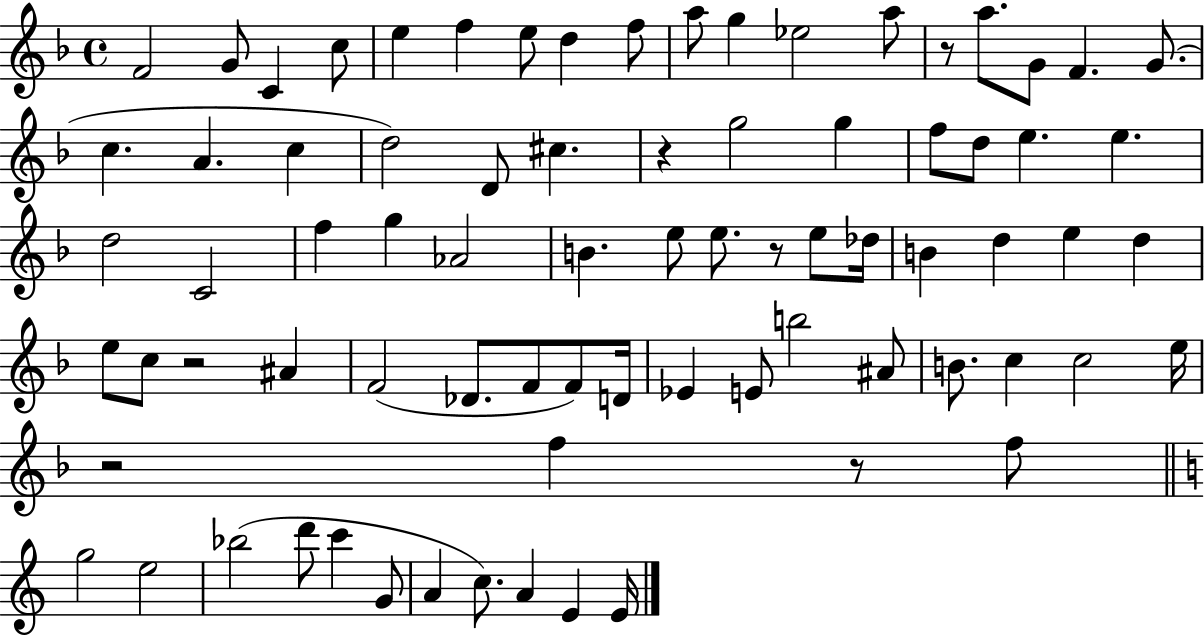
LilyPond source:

{
  \clef treble
  \time 4/4
  \defaultTimeSignature
  \key f \major
  f'2 g'8 c'4 c''8 | e''4 f''4 e''8 d''4 f''8 | a''8 g''4 ees''2 a''8 | r8 a''8. g'8 f'4. g'8.( | \break c''4. a'4. c''4 | d''2) d'8 cis''4. | r4 g''2 g''4 | f''8 d''8 e''4. e''4. | \break d''2 c'2 | f''4 g''4 aes'2 | b'4. e''8 e''8. r8 e''8 des''16 | b'4 d''4 e''4 d''4 | \break e''8 c''8 r2 ais'4 | f'2( des'8. f'8 f'8) d'16 | ees'4 e'8 b''2 ais'8 | b'8. c''4 c''2 e''16 | \break r2 f''4 r8 f''8 | \bar "||" \break \key c \major g''2 e''2 | bes''2( d'''8 c'''4 g'8 | a'4 c''8.) a'4 e'4 e'16 | \bar "|."
}